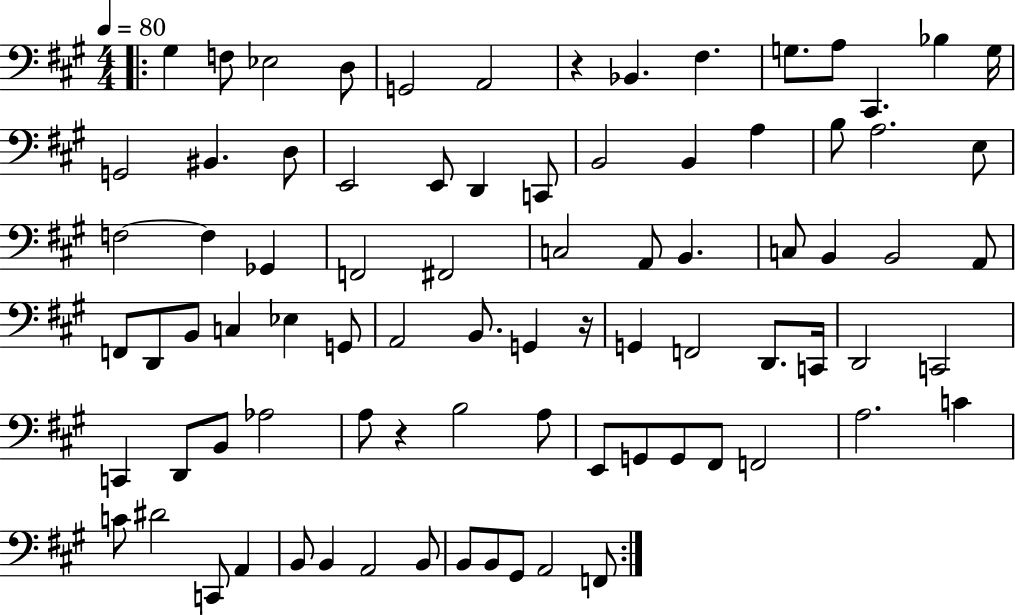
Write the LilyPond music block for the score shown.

{
  \clef bass
  \numericTimeSignature
  \time 4/4
  \key a \major
  \tempo 4 = 80
  \repeat volta 2 { \bar ".|:" gis4 f8 ees2 d8 | g,2 a,2 | r4 bes,4. fis4. | g8. a8 cis,4. bes4 g16 | \break g,2 bis,4. d8 | e,2 e,8 d,4 c,8 | b,2 b,4 a4 | b8 a2. e8 | \break f2~ f4 ges,4 | f,2 fis,2 | c2 a,8 b,4. | c8 b,4 b,2 a,8 | \break f,8 d,8 b,8 c4 ees4 g,8 | a,2 b,8. g,4 r16 | g,4 f,2 d,8. c,16 | d,2 c,2 | \break c,4 d,8 b,8 aes2 | a8 r4 b2 a8 | e,8 g,8 g,8 fis,8 f,2 | a2. c'4 | \break c'8 dis'2 c,8 a,4 | b,8 b,4 a,2 b,8 | b,8 b,8 gis,8 a,2 f,8 | }
}